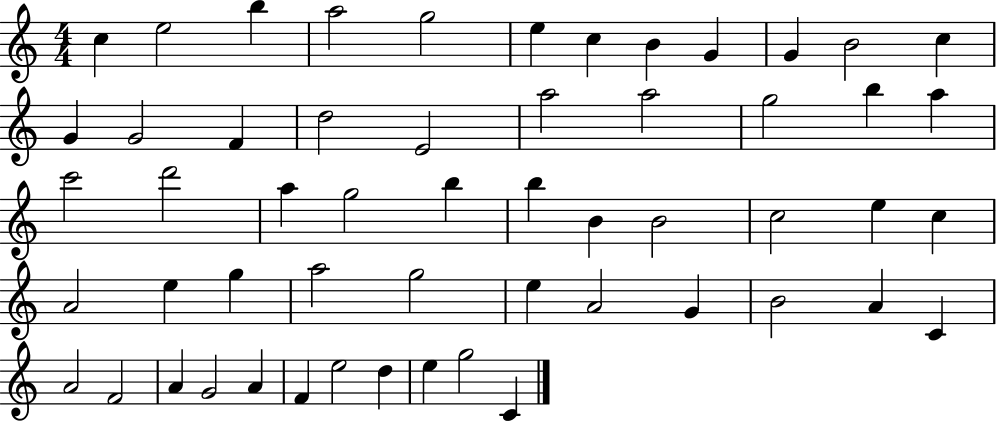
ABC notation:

X:1
T:
M:4/4
L:1/8
K:C
c2 e4 b2 | a4 g4 | e2 c2 B2 G2 | G2 B4 c2 |
G2 G4 F2 | d4 E4 | a4 a4 | g4 b2 a2 |
c'4 d'4 | a2 g4 b2 | b2 B2 B4 | c4 e2 c2 |
A4 e2 g2 | a4 g4 | e2 A4 G2 | B4 A2 C2 |
A4 F4 | A2 G4 A2 | F2 e4 d2 | e2 g4 C2 |]